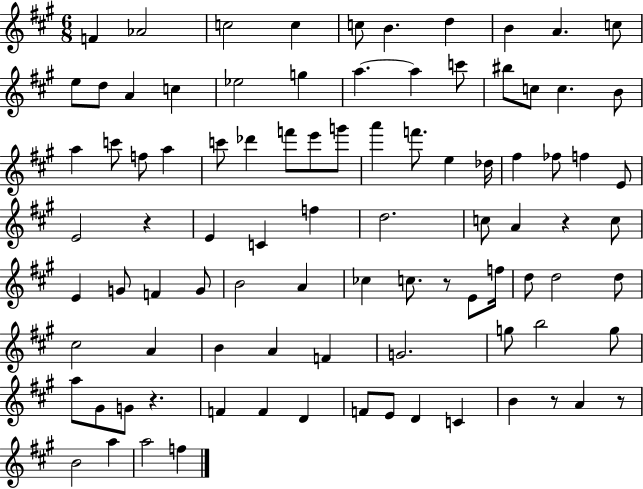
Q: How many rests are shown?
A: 6